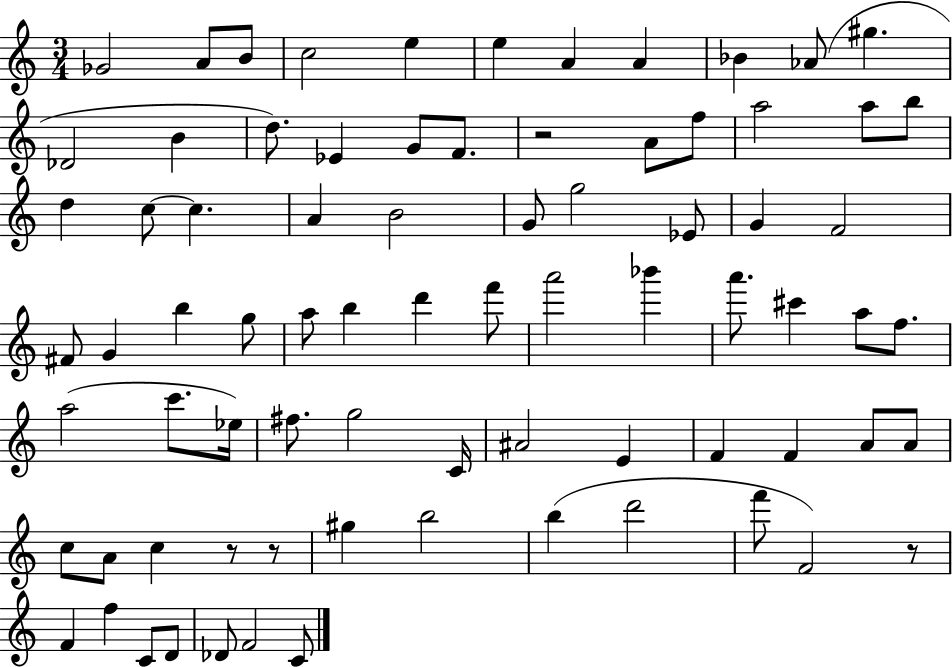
Gb4/h A4/e B4/e C5/h E5/q E5/q A4/q A4/q Bb4/q Ab4/e G#5/q. Db4/h B4/q D5/e. Eb4/q G4/e F4/e. R/h A4/e F5/e A5/h A5/e B5/e D5/q C5/e C5/q. A4/q B4/h G4/e G5/h Eb4/e G4/q F4/h F#4/e G4/q B5/q G5/e A5/e B5/q D6/q F6/e A6/h Bb6/q A6/e. C#6/q A5/e F5/e. A5/h C6/e. Eb5/s F#5/e. G5/h C4/s A#4/h E4/q F4/q F4/q A4/e A4/e C5/e A4/e C5/q R/e R/e G#5/q B5/h B5/q D6/h F6/e F4/h R/e F4/q F5/q C4/e D4/e Db4/e F4/h C4/e